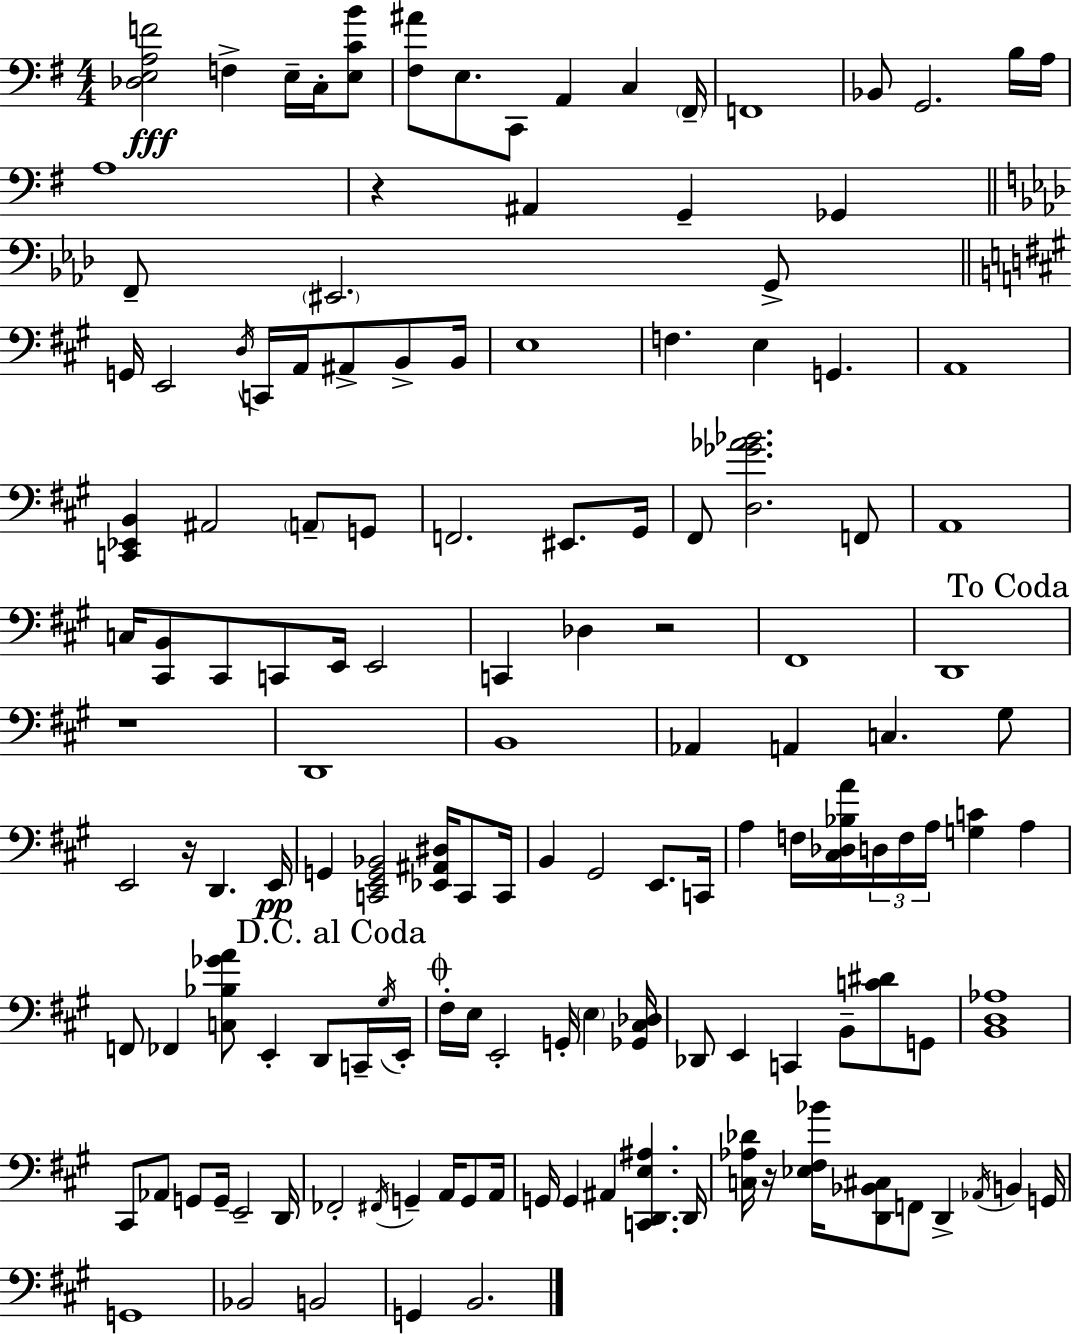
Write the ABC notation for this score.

X:1
T:
M:4/4
L:1/8
K:G clef=bass
!fff![_D,E,A,=F]4 !accent!=F,2 !tenuto!E,/2 .C,/2 [E,CB] | [F,^A] E,3/2 C,, =A,,2 C,2 !tenuto!F,,/2 | =F,,8 | _B,, G,,6 =B,/2 A,/2 |
A,8 | z2 ^A,,2 !tenuto!G,,2 _G,,2 ||
K:Ab clef=bass
!tenuto!F,, ^E,,6 !accent!G,, ||
K:A clef=bass
=G,,/2 E,,4 {/D,/2} =C,,/2 A,,/2 !accent!^A,, !accent!B,, B,,/2 | E,8 | =F,3 E,2 =G,,3 | A,,8 |
[=C,,_E,,B,,]2 ^A,,4 !tenuto!=A,, =G,, | =F,,6 ^E,,3/2 G,,/2 | F,, [D,_G_A_B]6 =F,, | A,,8 |
=C,/2 [^C,,B,,] ^C,, =C,, E,,/2 E,,4 | =C,,2 _D,2 z4 | F,,8 | D,,8 "^To Coda"|
z8 | D,,8 | B,,8 | _A,,2 =A,,2 =C,3 G, |
E,,4 z/2 D,,3 !pp!E,,/2 | =G,,2 [=C,,E,,=G,,_B,,]4 [_E,,^A,,^D,]/2 =C,, =C,,/2 | B,,2 G,,4 E,,3/2 =C,,/2 | A,2 =F,/2 [C,_D,_B,A]/2 (3=D,/2 =F,/2 A,/2 [=G,=C]2 A,2 |
=F,, _F,,2 [=C,_B,_GA] .E,,2 D,, !tenuto!=C,,/2 {/^G,/2} .E,,/2 "^D.C. al Coda"| !coda!.F,/2 E,/2 .E,,4 .=G,,/2 E,2 [_G,,C,_D,]/2 | _D,, E,,2 =C,,2 !tenuto!B,, [=C^D] =G,, | [B,,D,_A,]8 |
C,, _A,, =G,, !tenuto!=G,,/2 !tenuto!E,,4 D,,/2 | ._F,,4 {/^F,,/2} !tenuto!=G,,2 A,,/2 =G,, A,,/2 | =G,,/2 =G,,2 ^A,,2 [=C,,D,,E,^A,]3 D,,/2 | [=C,_A,_D]/2 z/2 [_E,F,_B]/2 [=D,,_B,,^C,] =F,, !accent!=D,,2 {/_A,,/2} =B,,2 =G,,/2 |
=G,,8 | _B,,4 =B,,4 | =G,,2 B,,6 |]